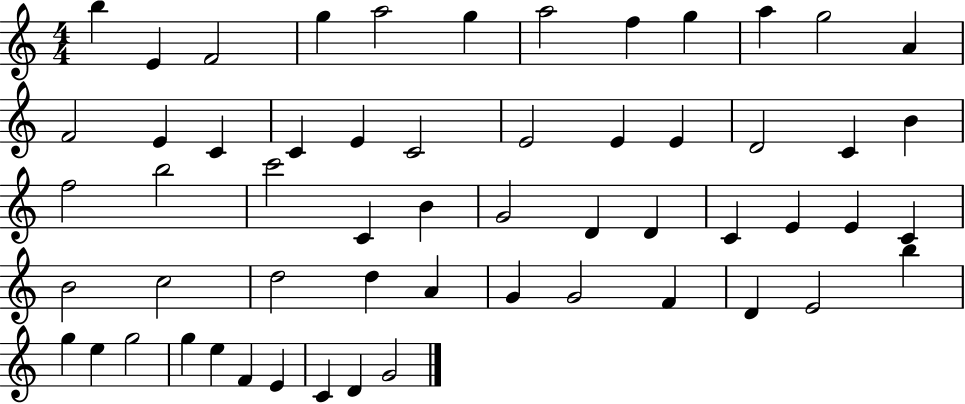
B5/q E4/q F4/h G5/q A5/h G5/q A5/h F5/q G5/q A5/q G5/h A4/q F4/h E4/q C4/q C4/q E4/q C4/h E4/h E4/q E4/q D4/h C4/q B4/q F5/h B5/h C6/h C4/q B4/q G4/h D4/q D4/q C4/q E4/q E4/q C4/q B4/h C5/h D5/h D5/q A4/q G4/q G4/h F4/q D4/q E4/h B5/q G5/q E5/q G5/h G5/q E5/q F4/q E4/q C4/q D4/q G4/h